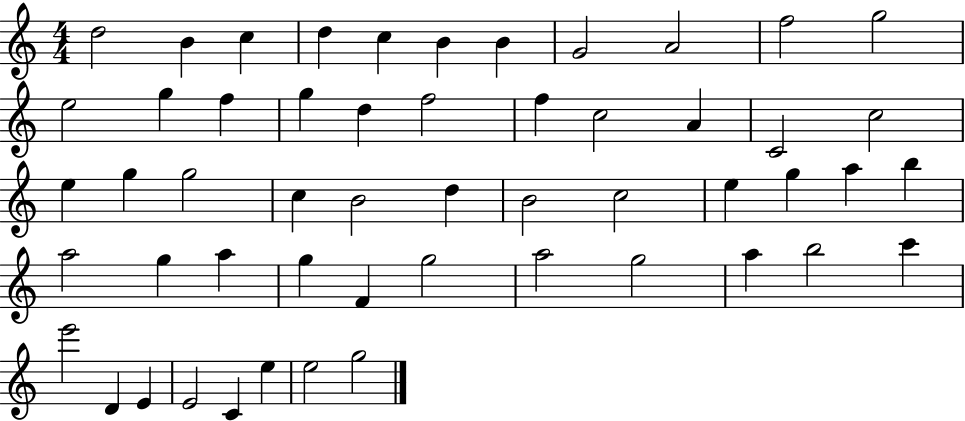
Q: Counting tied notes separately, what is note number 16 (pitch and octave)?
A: D5